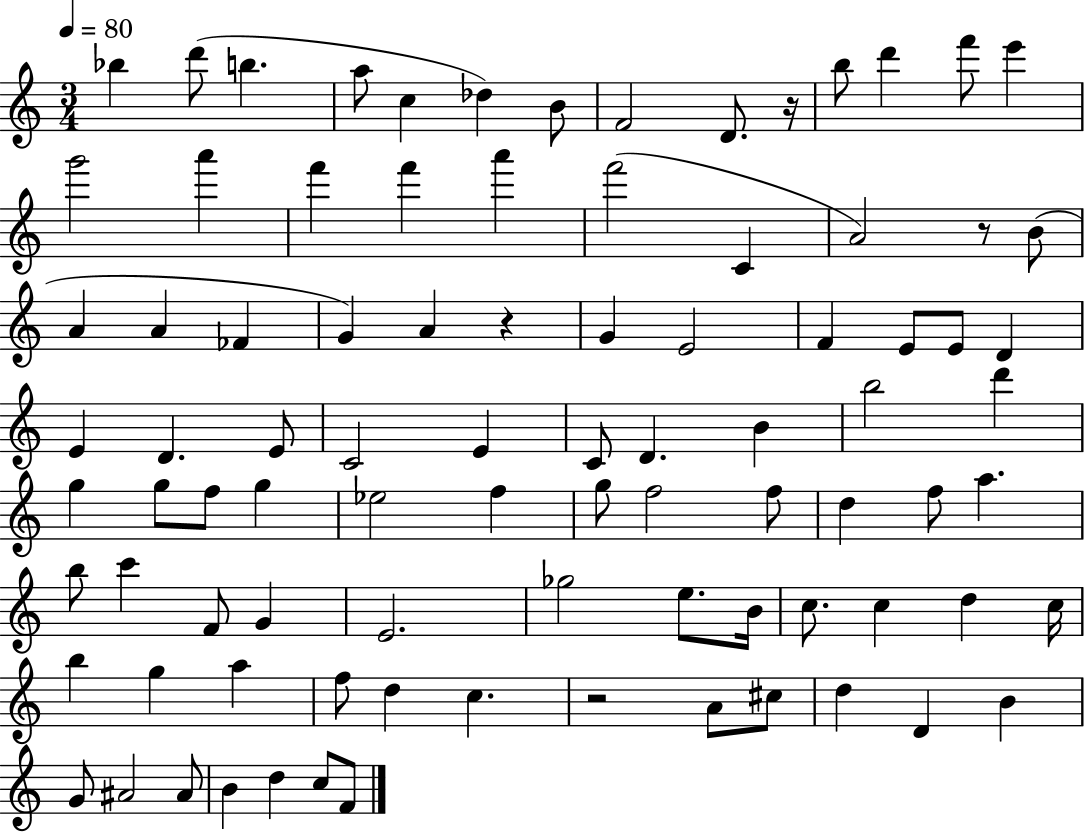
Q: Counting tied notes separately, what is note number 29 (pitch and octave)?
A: E4